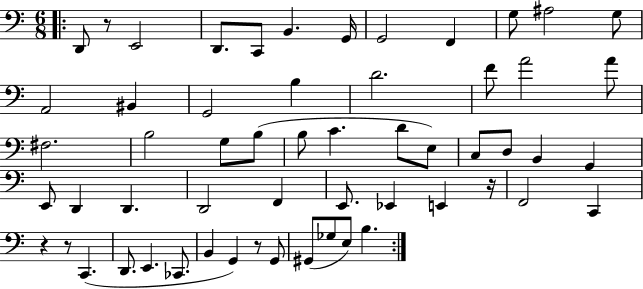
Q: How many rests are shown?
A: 5